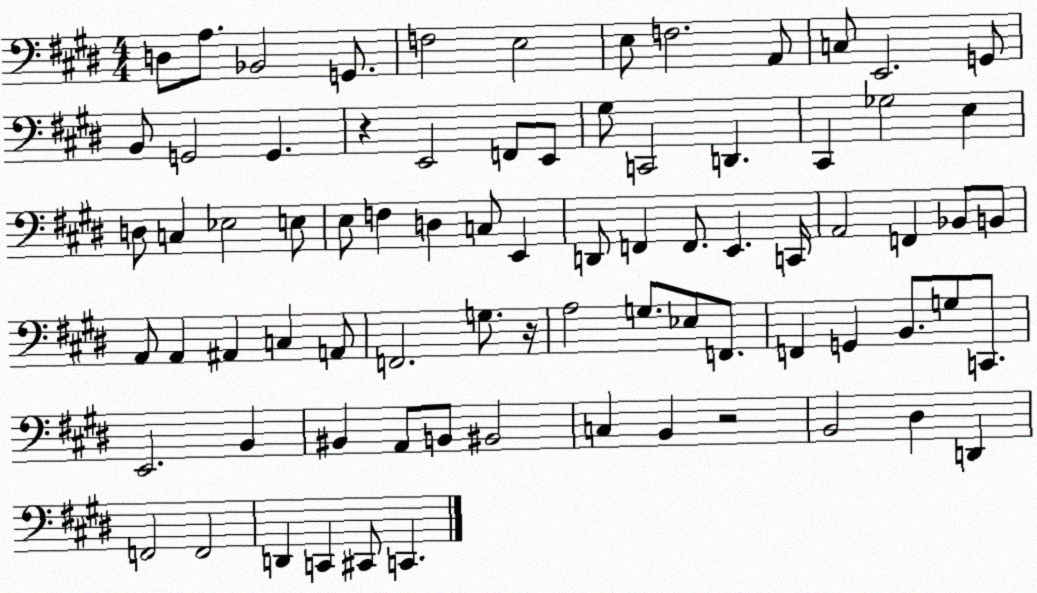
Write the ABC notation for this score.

X:1
T:
M:4/4
L:1/8
K:E clef=bass
=D, A,3/2 _B,,4 =G,,3/2 | =F,4 E,4 | E, =F,6 A,, | =C, E,,6 =G,, |
B,, =G,,4 =G,,3 | z2 E,,4 =F,, E,, | G, =C,,4 =D,,3 | C,,2 _G,4 E,2 |
=D, =C,2 _E,4 =E, | E, =F,2 =D,2 =C, E,,2 | =D,, =F,,2 =F,,3/2 E,,3 =C,,/2 | A,,4 =F,,2 _B,, =B,, |
A,, A,,2 ^A,,2 =C,2 =A,, | =F,,6 =G,3/2 z/2 | A,4 =G,3/2 _E, =F,,3/2 | =F,,2 =G,,2 B,,3/2 =G, =C,,3/2 |
E,,6 B,,2 | ^B,,2 A,, =B,, ^B,,4 | =C,2 B,,2 z4 | B,,4 D,2 =D,,2 |
=F,,4 =F,,4 | =D,,2 =C,,2 ^C,, =C,,3 |]